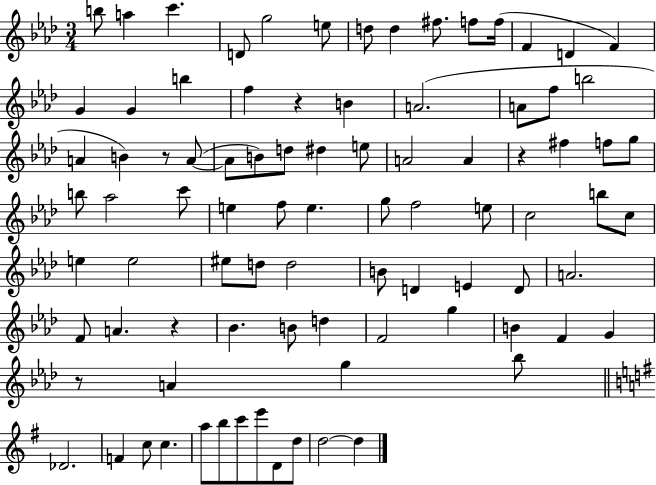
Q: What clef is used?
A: treble